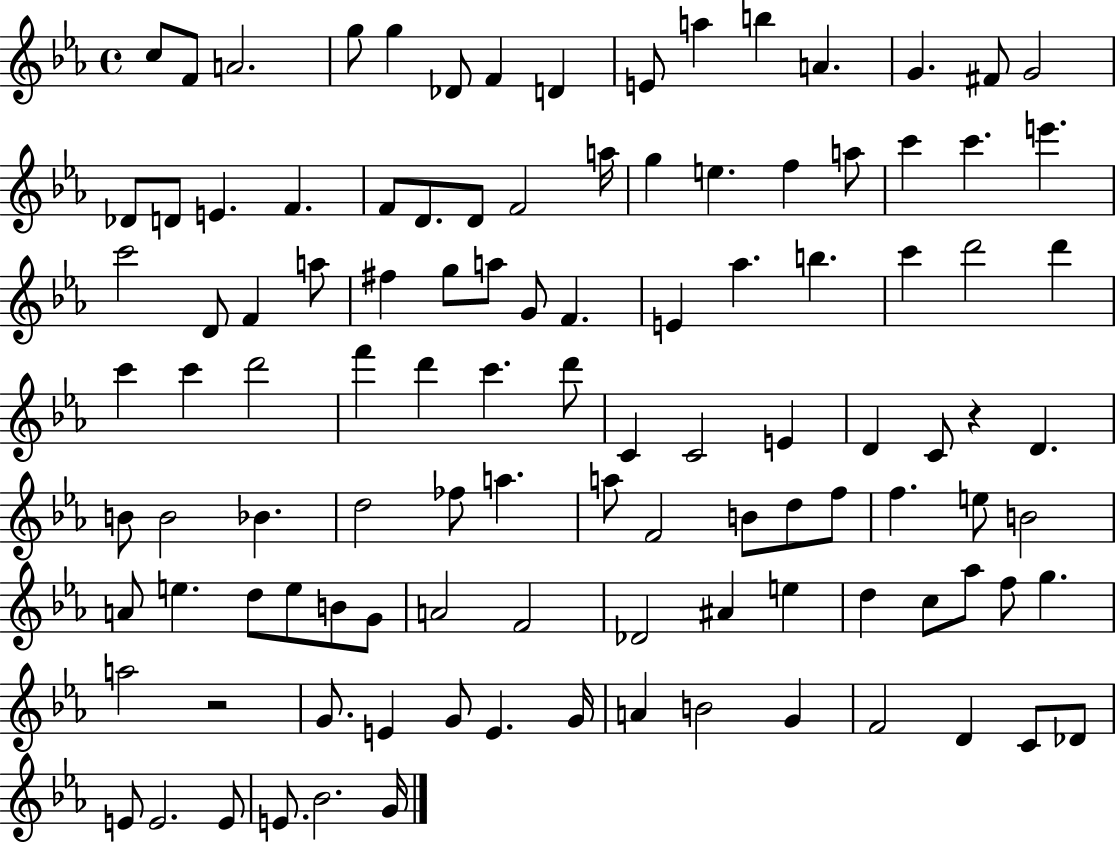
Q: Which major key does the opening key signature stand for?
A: Eb major